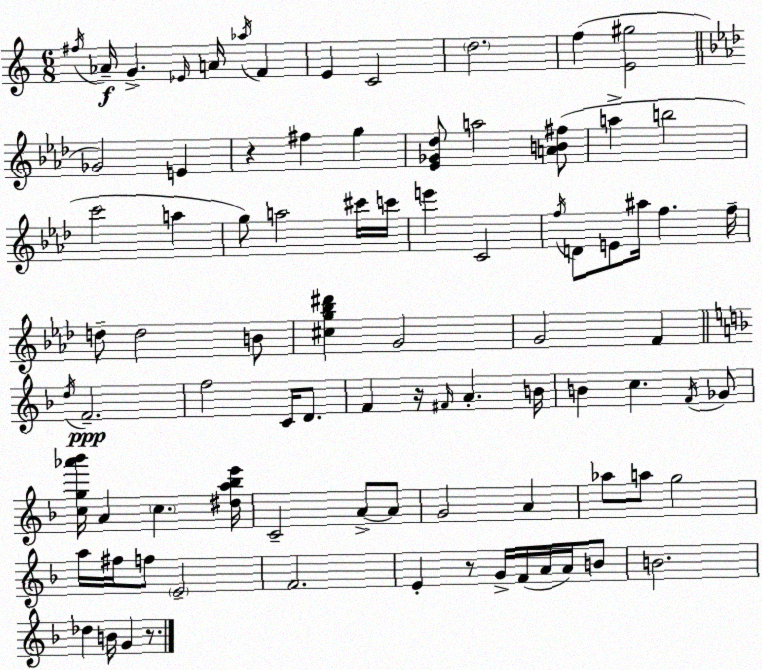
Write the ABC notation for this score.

X:1
T:
M:6/8
L:1/8
K:Am
{/^f/2} !f!!tenuto!_A/2 !accent!G3 {_E/2} =A/2 {/_a/2} =F2 | E2 C4 | d6 | (f2 [E^g]4 ||
K:Ab
_G4) =E2 | z2 ^f2 g2 | [E_Gd] =a4 ([=A=B^f] | !accent!=a2 =b4 |
c'4 =a2 | g) =a4 ^c'/2 =c'/2 | =e'2 C4 | {/f/2} =D =E ^a/2 f3 !tenuto!f/2 |
!tenuto!=d =d4 =B | [^cgb^d']2 G4 | G4 F2 ||
K:F
{/d/2} !ppp!!tenuto!F6 | f4 C/2 D3/2 | F2 z/2 {^F/2} .A3 =B/2 | =B2 c3 {/F/2} _G |
[cg_a'b']/2 =A2 c3 [^d=abe']/2 | !tenuto!C4 !accent!A- A | G4 A2 | _a =a g4 |
a/2 ^f/2 =f !tenuto!E4 | F6 | .E2 z !accent!G/2 (F/2 A/2 A/2) =B | =B6 |
_d2 =B/2 G2 z3/2 |]